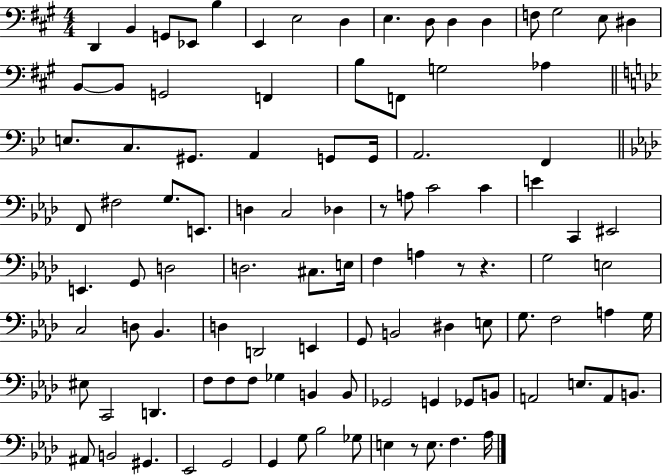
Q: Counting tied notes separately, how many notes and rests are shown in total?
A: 103